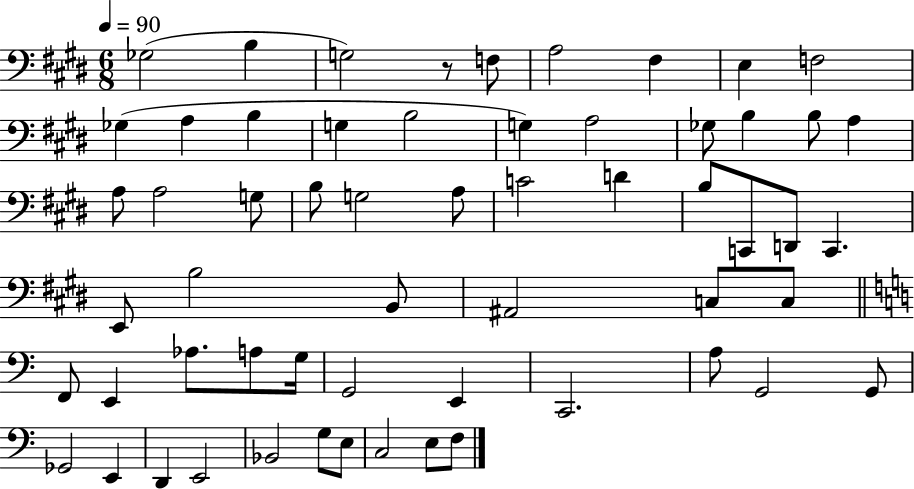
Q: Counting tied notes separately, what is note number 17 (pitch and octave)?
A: B3